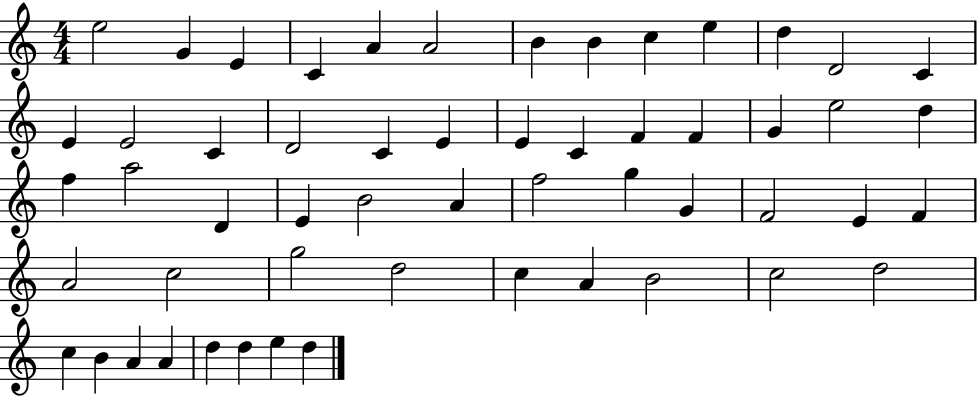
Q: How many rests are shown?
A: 0